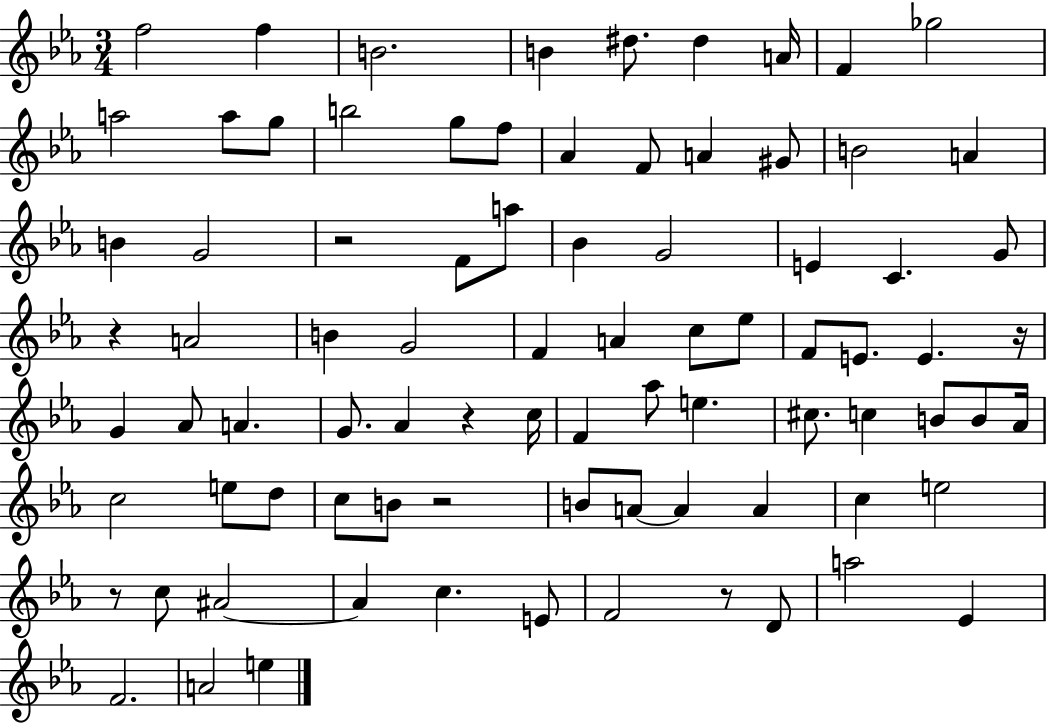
{
  \clef treble
  \numericTimeSignature
  \time 3/4
  \key ees \major
  f''2 f''4 | b'2. | b'4 dis''8. dis''4 a'16 | f'4 ges''2 | \break a''2 a''8 g''8 | b''2 g''8 f''8 | aes'4 f'8 a'4 gis'8 | b'2 a'4 | \break b'4 g'2 | r2 f'8 a''8 | bes'4 g'2 | e'4 c'4. g'8 | \break r4 a'2 | b'4 g'2 | f'4 a'4 c''8 ees''8 | f'8 e'8. e'4. r16 | \break g'4 aes'8 a'4. | g'8. aes'4 r4 c''16 | f'4 aes''8 e''4. | cis''8. c''4 b'8 b'8 aes'16 | \break c''2 e''8 d''8 | c''8 b'8 r2 | b'8 a'8~ a'4 a'4 | c''4 e''2 | \break r8 c''8 ais'2~ | ais'4 c''4. e'8 | f'2 r8 d'8 | a''2 ees'4 | \break f'2. | a'2 e''4 | \bar "|."
}